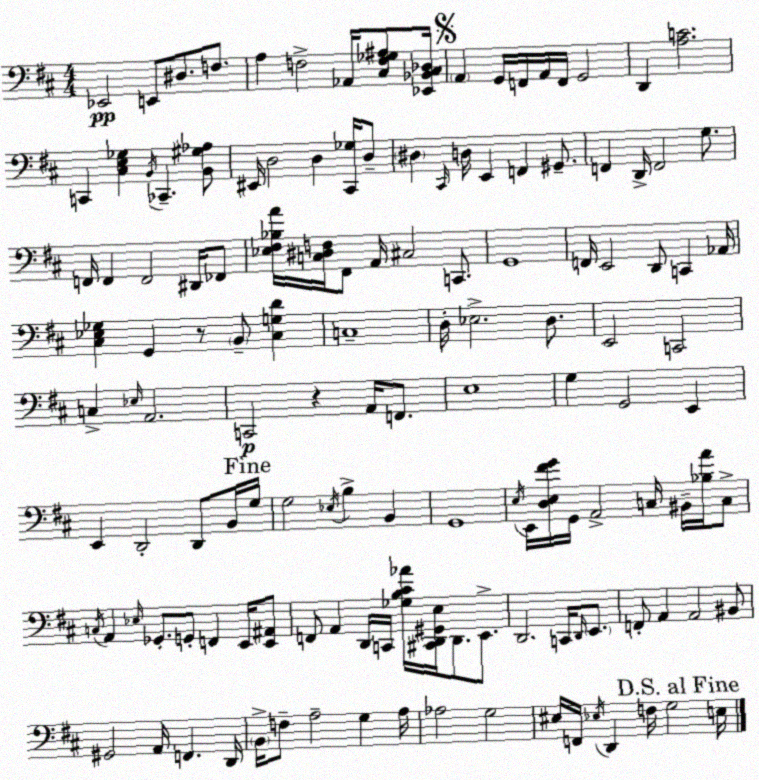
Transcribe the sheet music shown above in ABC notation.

X:1
T:
M:4/4
L:1/8
K:D clef=bass
!pp!_E,,4 =E,, ^D,3/2 =F,3/2 | A,2 !accent!=F,4 _A,,/2 [C,=F,_G,^A,] [_E,,_B,,C,_D,]/2 !segno!| A,,2 G,,/2 =F,,/2 A,,/2 =F,,/2 G,,4 | D,,2 [A,=C]6 |
=C,,2 [^C,E,_G,]2 {/B,,/2} !tenuto!_C,,3 [B,,^G,_A,] | ^E,,/2 D,4 D,2 [C,,_G,]/2 !tenuto!D, | ^D,2 {C,,/2} =D,/2 E,,2 =F,,2 !tenuto!^G,,3/2 | =F,,2 !accent!D,,/2 =F,,4 G,3/2 |
=F,,/2 =F,,2 =F,,4 ^D,,/2 _F,, | [_E,F,_B,A]/2 [=C,^D,=F,]/2 ^F,, A,,/2 ^C,4 =C,,3/2 | G,,8 | =F,,/2 E,,4 D,, =C,,2 _A,,/2 |
[C,_E,_G,]2 =G,,2 z !tenuto!B,, [C,=G,D]2 | !tenuto!=C,8 | .D,/2 !accent!_E,6 D,3/2 | E,,4 =C,,4 |
!accent!=C,2 {_E,/2} A,,6 | !p!=C,,4 z2 A,,/2 =F,,3/2 | E,8 | G,2 G,,4 E,,2 |
E,,2 .D,,4 D,, B,,/2 G,/2 "^Fine"| G,4 {/_E,/2} !accent!B,2 B,,2 | G,,8 | {/E,/2} E,,/2 [D,E,FG]/2 G,,/2 !accent!A,,4 =C,/2 !tenuto!^B,,/2 [_B,A]/2 !accent!=C, |
{/=C,/2} A,,2 {_E,/2} ._G,,3/2 .=G,, =F,,2 =E,,/2 [=E,,^A,,] | =F,, A,,2 D,,/2 =C,,/2 [_G,B,^C_A]/2 [^C,,D,,^G,,E,]/2 D,,3/2 !accent!E,,3/2 | D,,6 =C,,/2 {D,,/2} E,,3/2 | .=F,, A,,2 A,,4 ^B,, |
^G,,4 A,,/2 =F,,3 D,,/2 | !accent!B,,/2 !tenuto!=F, !tenuto!A,4 G,2 A,/2 | _A,4 G,4 | ^E,/2 =F,,/2 {/_E,/2} D,,2 =F,/2 G,4 =E,/2 "^D.S. al Fine"|]